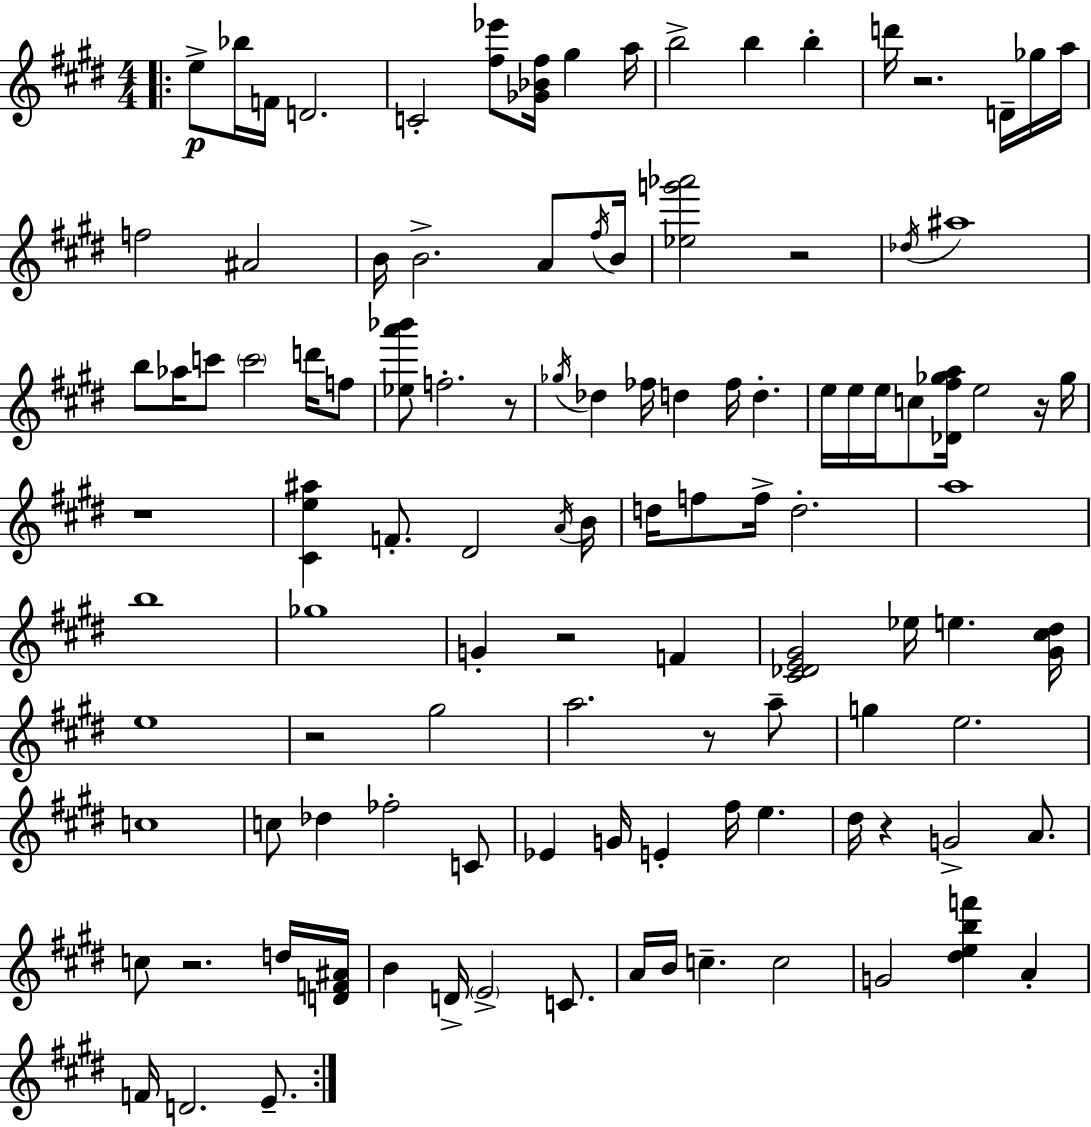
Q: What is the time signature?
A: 4/4